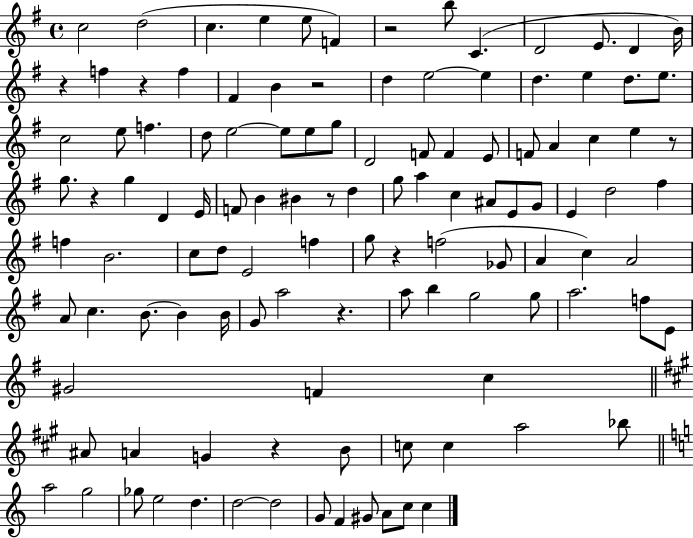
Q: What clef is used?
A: treble